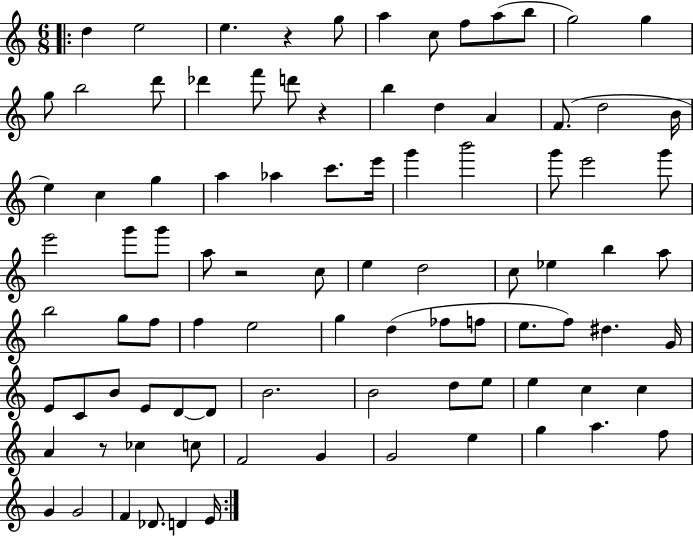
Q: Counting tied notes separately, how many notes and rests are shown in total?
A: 92